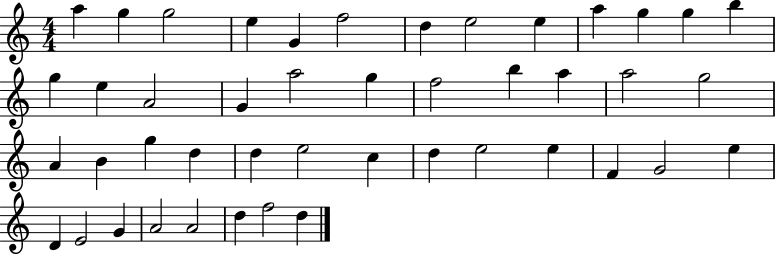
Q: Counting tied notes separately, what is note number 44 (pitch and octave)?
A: F5